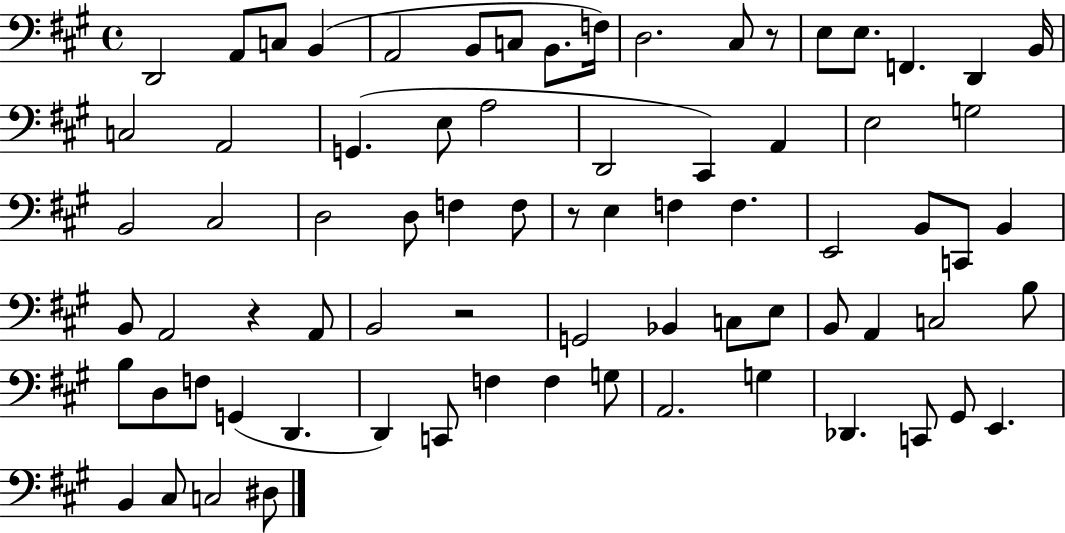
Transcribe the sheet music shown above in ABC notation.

X:1
T:
M:C
L:1/8
K:A clef=bass
D,,4 A,, =C, (B,,2 | A,,4 B,, =C, B,,3/2 =F,/2) | D,6 C, z | E, E,3/2 =F,,3 D,,2 B,,/2 |
=C,4 A,,4 | (=G,,3 E, A,4 | D,,4 C,,2) A,,2 | E,4 =G,4 |
B,,4 C,4 | D,4 D, =F,2 =F, | z E,2 =F,2 =F,3 | E,,4 B,, =C,, B,,2 |
B,, A,,4 z2 A,, | B,,4 z4 | =G,,4 _B,,2 =C, E, | B,, A,,2 =C,4 B, |
B, D, =F, (=G,,2 D,,3 | D,,2) =C,, =F,2 =F,2 =G, | A,,6 =G,2 | _D,,3 =C,, G,, E,,3 |
B,,2 C, =C,4 ^D, |]